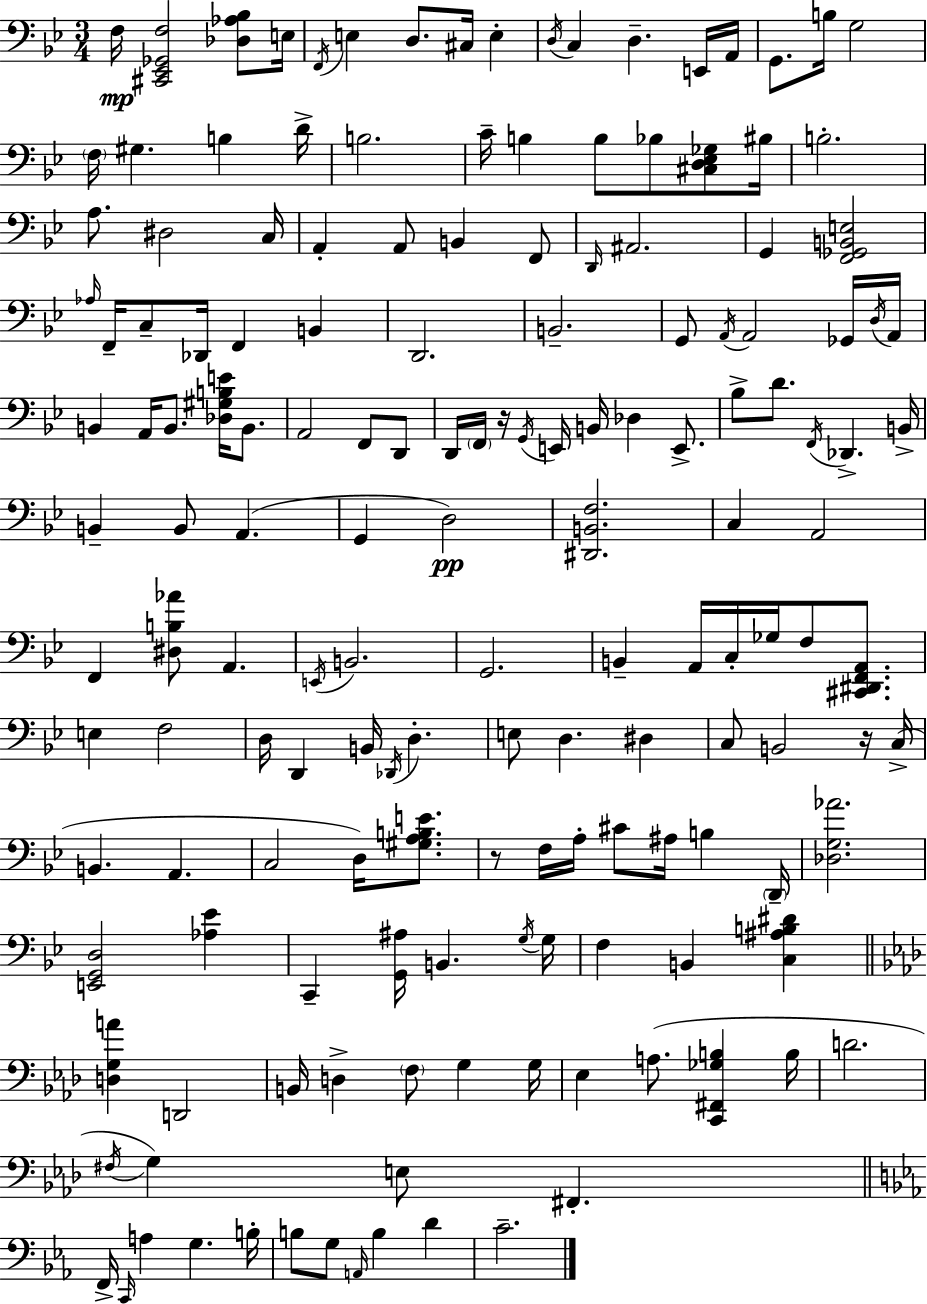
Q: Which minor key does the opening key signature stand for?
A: G minor